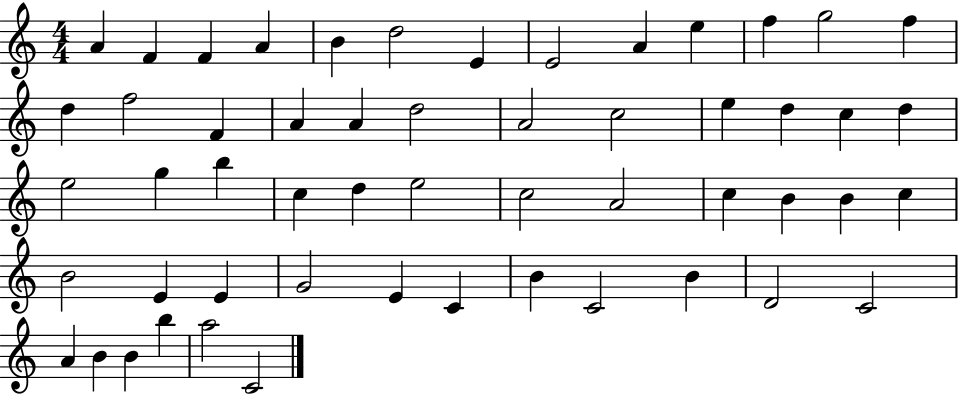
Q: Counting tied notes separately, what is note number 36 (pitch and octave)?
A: B4